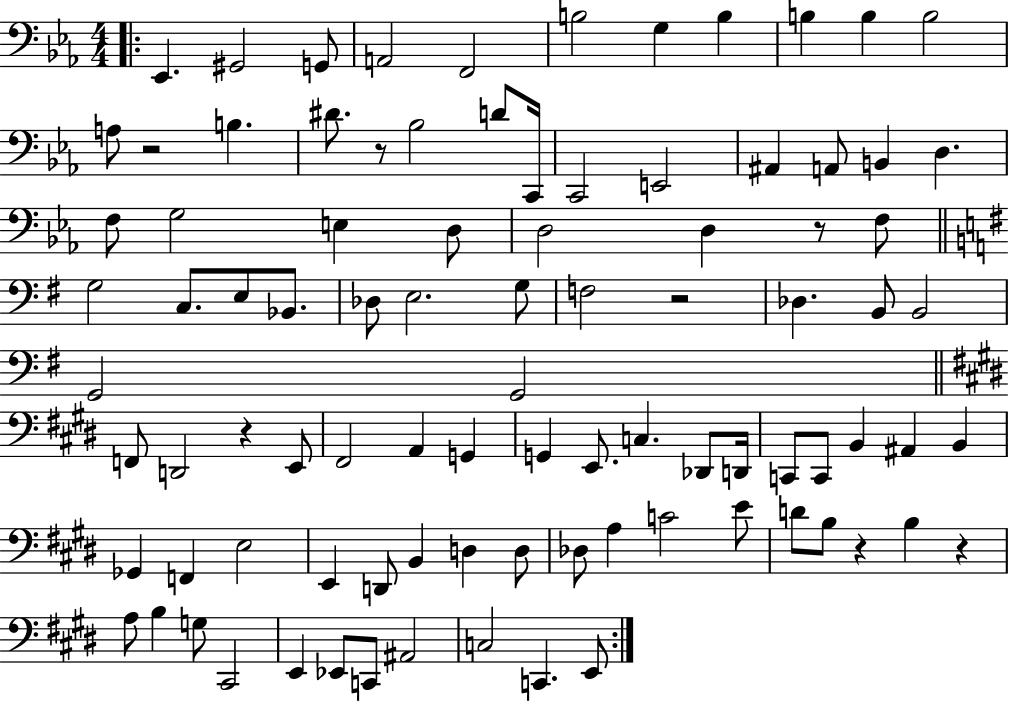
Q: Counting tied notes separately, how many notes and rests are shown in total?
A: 92